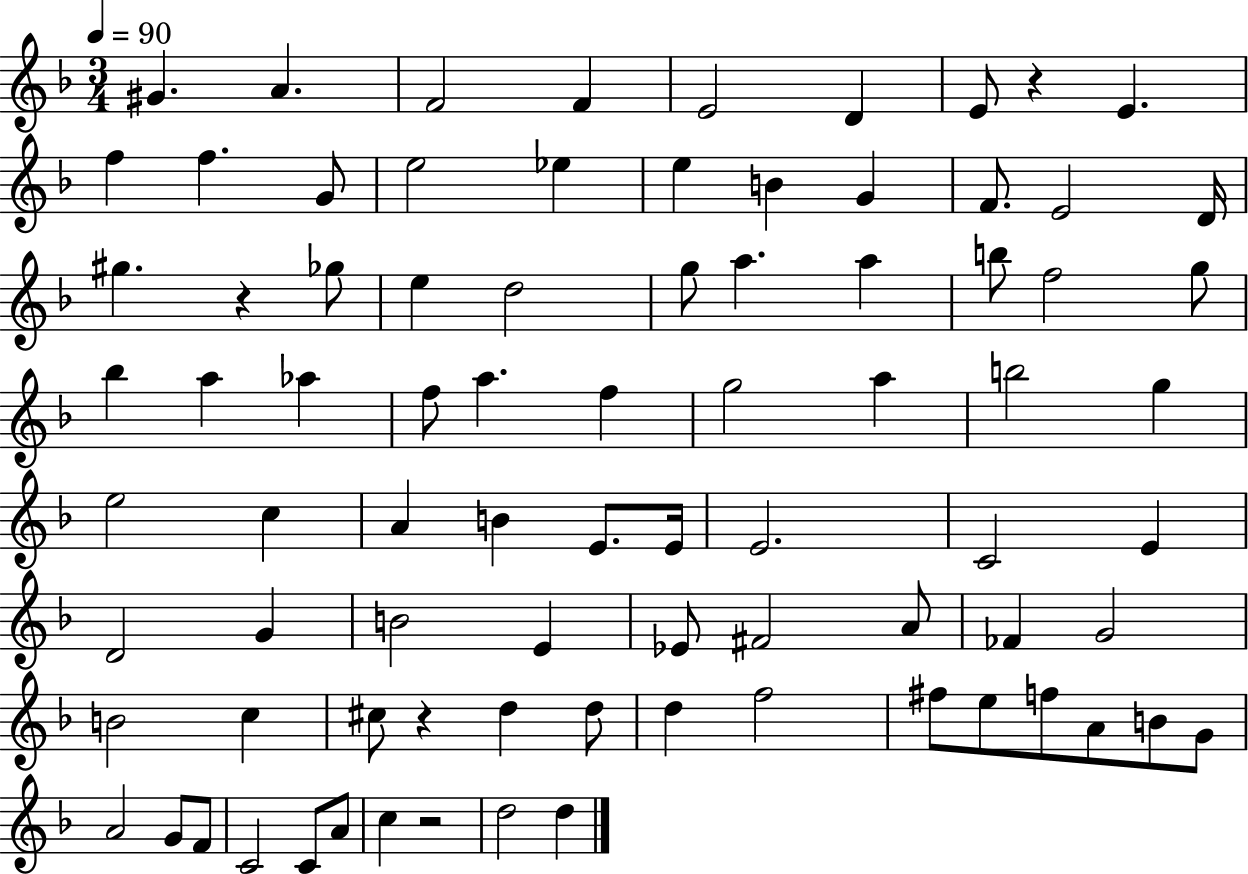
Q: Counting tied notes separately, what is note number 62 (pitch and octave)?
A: D5